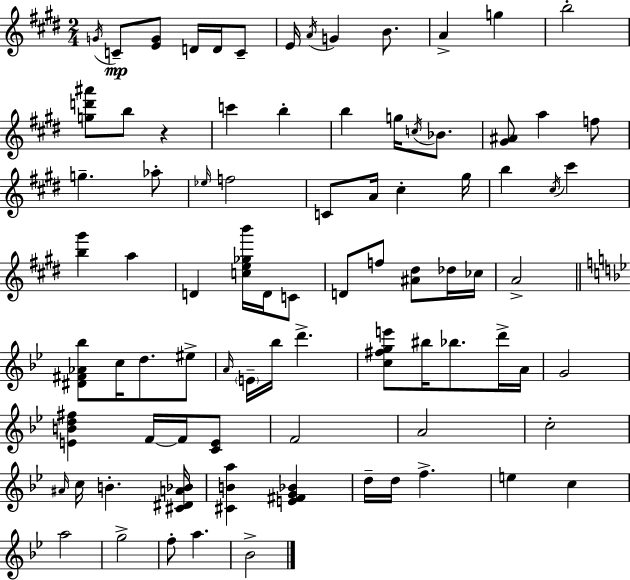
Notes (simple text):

{G4/s} C4/e [E4,G4]/e D4/s D4/s C4/e E4/s {A4/s} G4/q B4/e. A4/q G5/q B5/h [G5,D6,A#6]/e B5/e R/q C6/q B5/q B5/q G5/s {C5/s} Bb4/e. [G#4,A#4]/e A5/q F5/e G5/q. Ab5/e {Eb5/s} F5/h C4/e A4/s C#5/q G#5/s B5/q {C#5/s} C#6/q [B5,G#6]/q A5/q D4/q [C5,E5,Gb5,B6]/s D4/s C4/e D4/e F5/e [A#4,D#5]/e Db5/s Cb5/s A4/h [D#4,F#4,Ab4,Bb5]/e C5/s D5/e. E#5/e {A4/s} E4/s Bb5/s D6/q. [C5,F#5,G5,E6]/e B#5/s Bb5/e. D6/s A4/s G4/h [E4,B4,D5,F#5]/q F4/s F4/s [C4,E4]/e F4/h A4/h C5/h {A#4/s} C5/s B4/q. [C#4,D#4,A4,Bb4]/s [C#4,B4,A5]/q [E4,F#4,G4,Bb4]/q D5/s D5/s F5/q. E5/q C5/q A5/h G5/h F5/e A5/q. Bb4/h